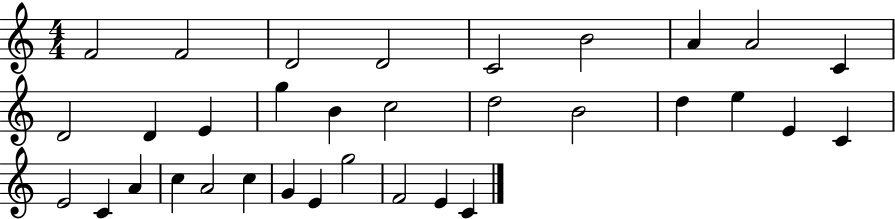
{
  \clef treble
  \numericTimeSignature
  \time 4/4
  \key c \major
  f'2 f'2 | d'2 d'2 | c'2 b'2 | a'4 a'2 c'4 | \break d'2 d'4 e'4 | g''4 b'4 c''2 | d''2 b'2 | d''4 e''4 e'4 c'4 | \break e'2 c'4 a'4 | c''4 a'2 c''4 | g'4 e'4 g''2 | f'2 e'4 c'4 | \break \bar "|."
}